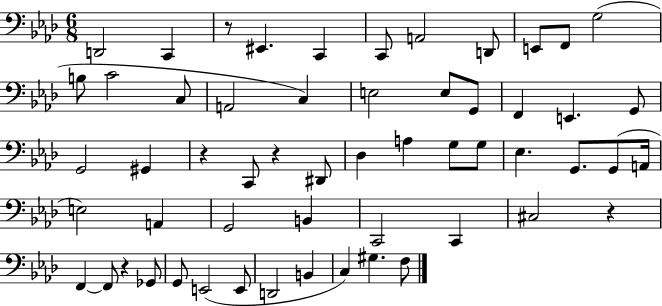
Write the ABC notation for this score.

X:1
T:
M:6/8
L:1/8
K:Ab clef=bass
=D,,4 C,,2 | z ^E,,3 C,,2 | C,, =A,,4 =D,, | =E,, F,, (G,4 |
=B, C4 C, | =A,,4 C,2) | =E,4 =E, G,, | F,,2 =E,,3 G,, |
G,,4 ^G,,2 | z2 C,, z2 ^D,, | D,2 =A,2 G, G, | E,3 G,,3/2 (G,, =A,,/2 |
=E,4) =A,,2 | G,,4 =B,,2 | C,,4 C,,2 | ^C,4 z2 |
F,,2- F,, z2 _G,, | G,, (=E,,4 =E,, | =D,,4 =B,,2 | C,2) ^G,3 F, |]